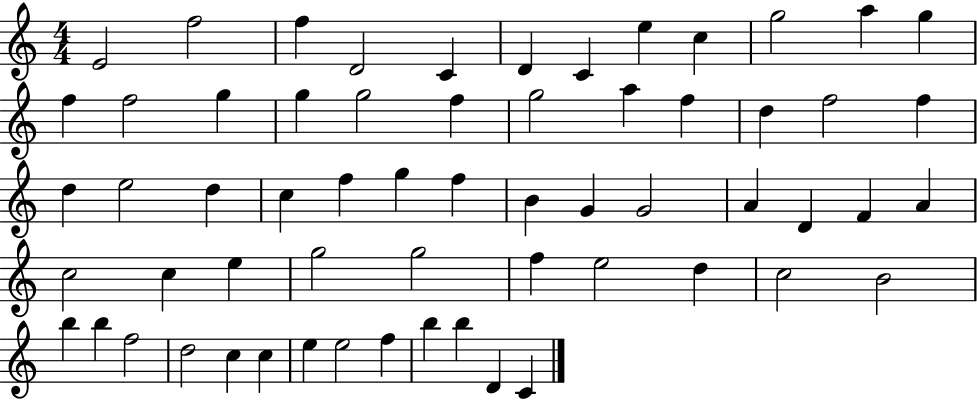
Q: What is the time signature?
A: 4/4